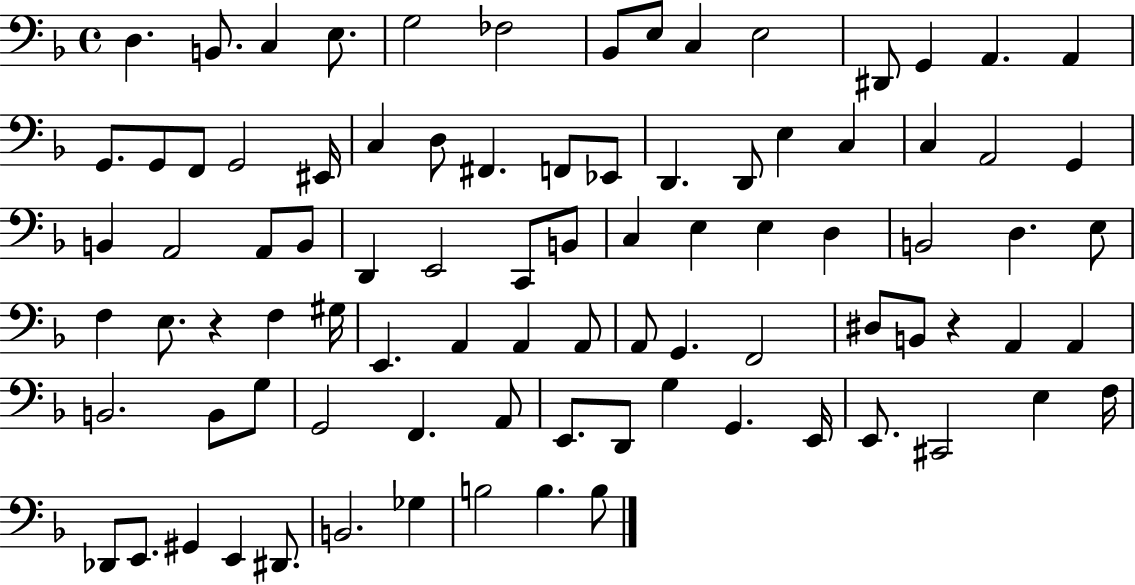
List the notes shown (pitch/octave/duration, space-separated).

D3/q. B2/e. C3/q E3/e. G3/h Fb3/h Bb2/e E3/e C3/q E3/h D#2/e G2/q A2/q. A2/q G2/e. G2/e F2/e G2/h E#2/s C3/q D3/e F#2/q. F2/e Eb2/e D2/q. D2/e E3/q C3/q C3/q A2/h G2/q B2/q A2/h A2/e B2/e D2/q E2/h C2/e B2/e C3/q E3/q E3/q D3/q B2/h D3/q. E3/e F3/q E3/e. R/q F3/q G#3/s E2/q. A2/q A2/q A2/e A2/e G2/q. F2/h D#3/e B2/e R/q A2/q A2/q B2/h. B2/e G3/e G2/h F2/q. A2/e E2/e. D2/e G3/q G2/q. E2/s E2/e. C#2/h E3/q F3/s Db2/e E2/e. G#2/q E2/q D#2/e. B2/h. Gb3/q B3/h B3/q. B3/e